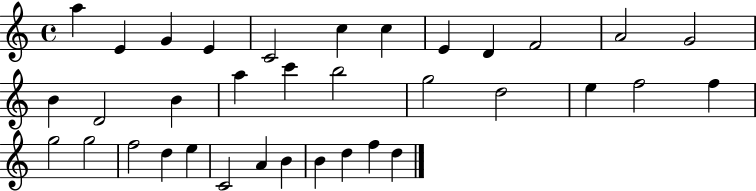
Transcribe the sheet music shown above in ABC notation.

X:1
T:
M:C
L:1/8
K:C
a2 E2 G2 E2 | C4 c2 c2 | E2 D2 F4 | A4 G4 |
B2 D4 B2 | a2 c'2 b4 | g4 d4 | e2 f4 f2 |
g4 g4 | f4 d2 e2 | C4 A2 B2 | B2 d2 f2 d2 |]